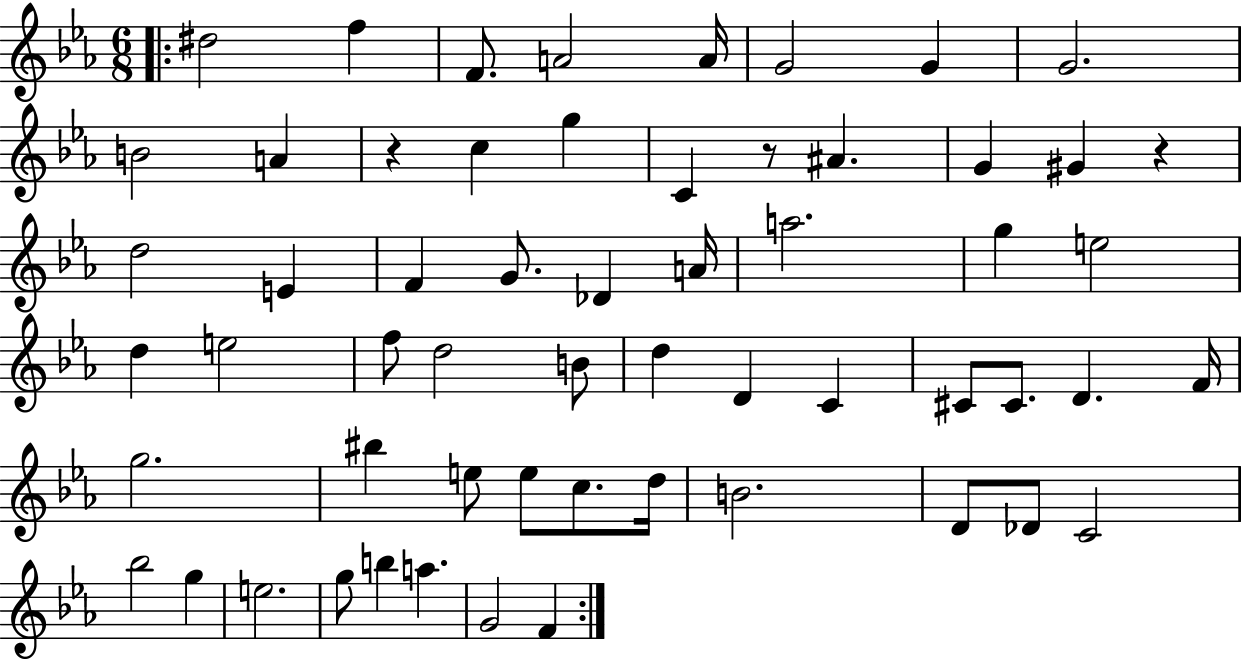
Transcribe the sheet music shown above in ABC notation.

X:1
T:
M:6/8
L:1/8
K:Eb
|: ^d4 f2 | F3/2 =A4 =A/2 | G4 G2 | G6 |
=B4 =A2 | z2 c2 g2 | C2 z ^A3 | G2 ^G2 z2 |
d4 =E2 | F2 G3/2 _D2 =A/2 | =a6 | g2 =e4 |
d2 =e4 | f d4 =B | d2 D2 C2 | ^C ^C3/2 D3 F/2 |
g6 | ^b2 =e =e c3/2 d/2 | =B6 | D _D C4 |
b4 g2 | =e6 | g =b2 =a3 | G4 F2 :|